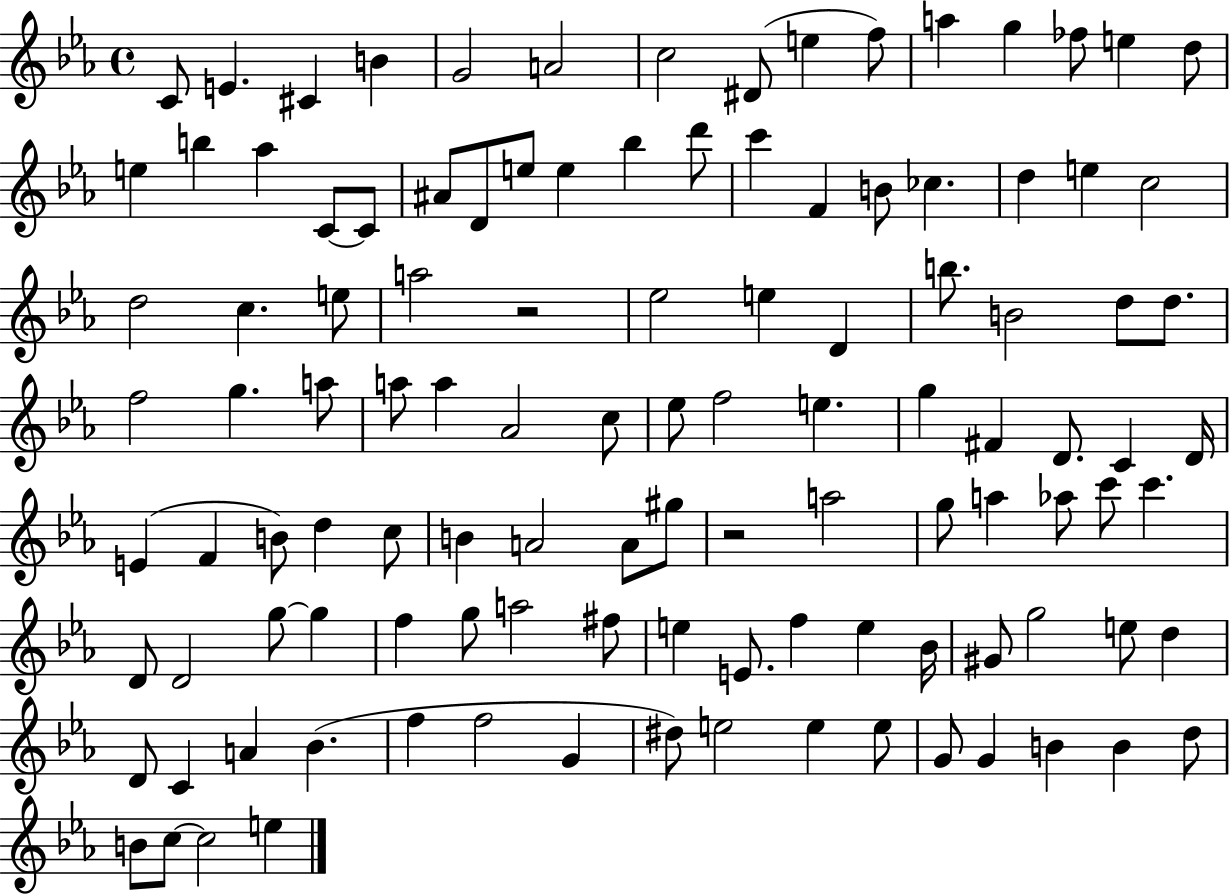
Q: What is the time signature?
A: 4/4